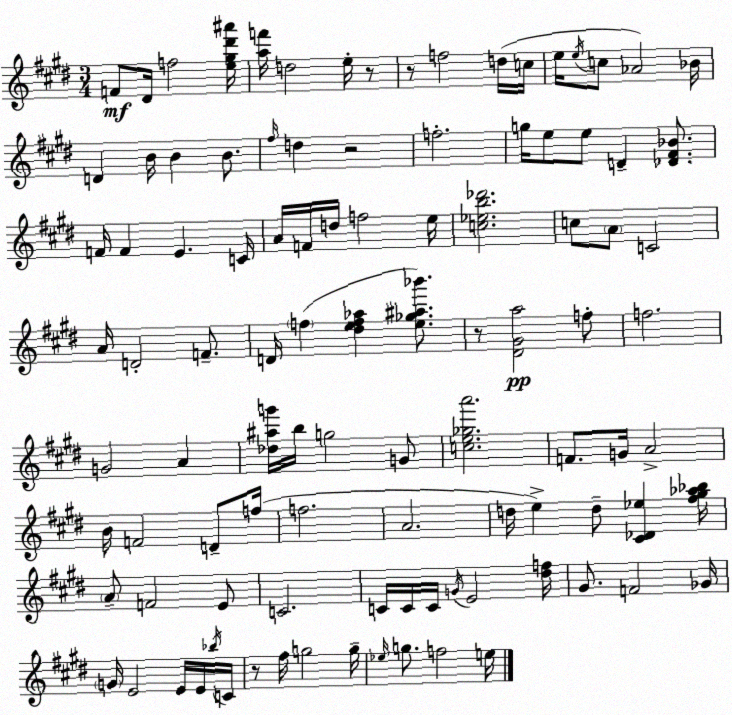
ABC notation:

X:1
T:
M:3/4
L:1/8
K:E
!mf!=F D/2 =f4 [egd'^a']/2 | [a=f']/2 =d4 .e/2 z | z =f4 (=d/2 =c/2 | e/2 {/e/2} =c _A4) _B/2 |
=D2 B/2 B2 B3/2 | {f/2} =d2 z4 | .=f6 | =g/2 e e !tenuto!=D2 [_DF_B]3/2 |
=F/2 =F2 E3 =C/2 | A/2 =F/2 =d/2 =f4 e/2 | [=c_eb_d']6 | =c A =C4 |
A/2 .=D4 !tenuto!=F3/2 | =D/2 (=f2 [^de=f_a]2 [e_g^a_b']3/2) | z !pp![DGa]4 .=f | =f6 |
=G4 A2 | [_d^a=g']/2 b/2 =g4 =G | [=ce_ga']6 | =F3/2 =G/2 !accent!A4 |
B/2 =F4 !tenuto!=D (=f/2 | =f6 | A6 | =d/2 !accent!e2) !tenuto!=d [C_D_e]2 [fg_a_b]/2 |
!tenuto!A =F4 E | =C6 | =C/2 =C/2 =C/2 {/=G/2} E4 [d=f]/2 | G3/2 =F4 _G/2 |
=G/2 E4 E/2 E/2 {/_b/2} =C/2 | z f/2 =g4 !tenuto!=g/2 | {_e/2} =g3/2 =f4 =e/2 |]